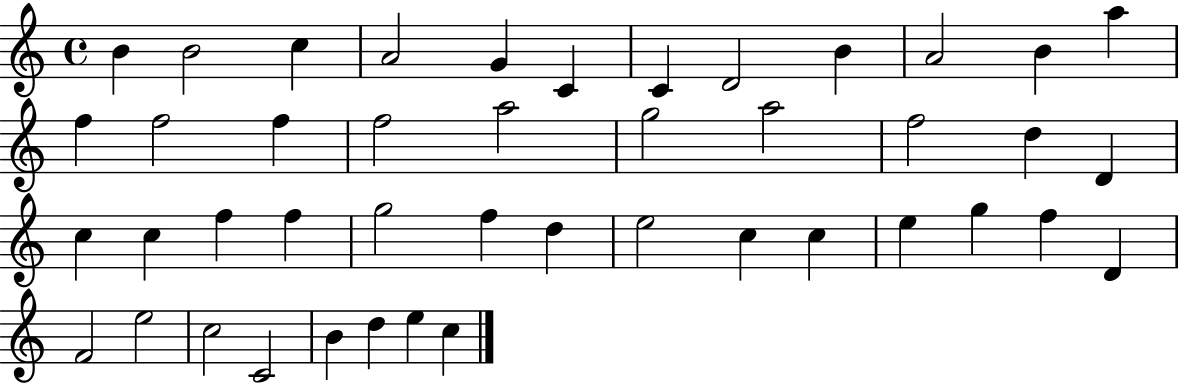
{
  \clef treble
  \time 4/4
  \defaultTimeSignature
  \key c \major
  b'4 b'2 c''4 | a'2 g'4 c'4 | c'4 d'2 b'4 | a'2 b'4 a''4 | \break f''4 f''2 f''4 | f''2 a''2 | g''2 a''2 | f''2 d''4 d'4 | \break c''4 c''4 f''4 f''4 | g''2 f''4 d''4 | e''2 c''4 c''4 | e''4 g''4 f''4 d'4 | \break f'2 e''2 | c''2 c'2 | b'4 d''4 e''4 c''4 | \bar "|."
}